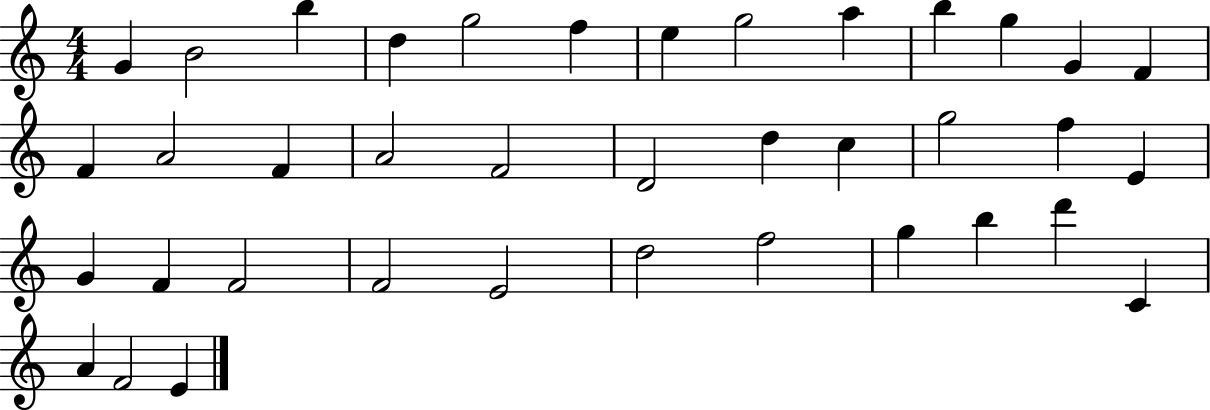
{
  \clef treble
  \numericTimeSignature
  \time 4/4
  \key c \major
  g'4 b'2 b''4 | d''4 g''2 f''4 | e''4 g''2 a''4 | b''4 g''4 g'4 f'4 | \break f'4 a'2 f'4 | a'2 f'2 | d'2 d''4 c''4 | g''2 f''4 e'4 | \break g'4 f'4 f'2 | f'2 e'2 | d''2 f''2 | g''4 b''4 d'''4 c'4 | \break a'4 f'2 e'4 | \bar "|."
}